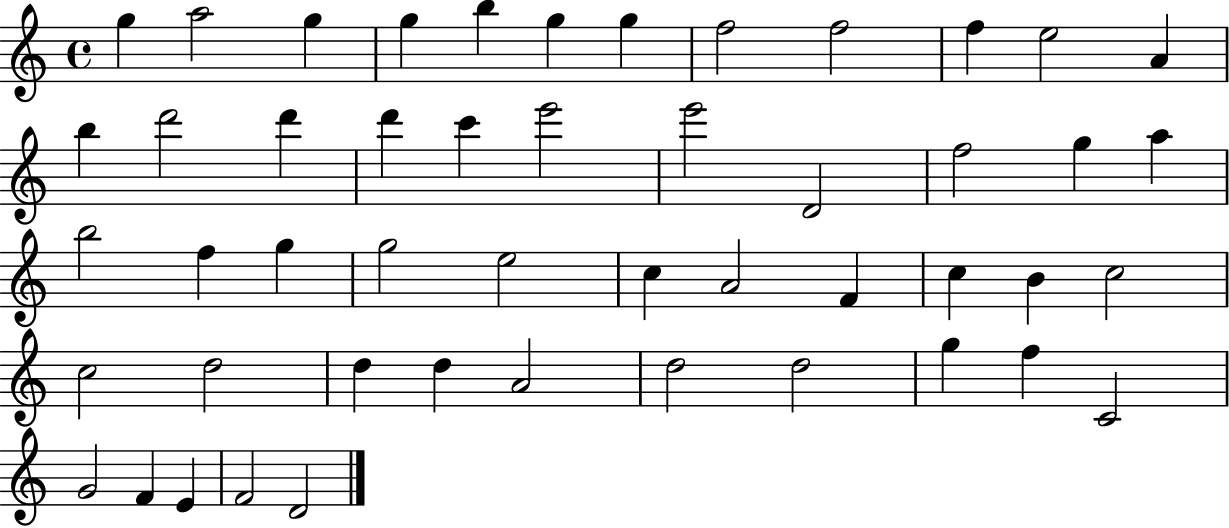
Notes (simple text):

G5/q A5/h G5/q G5/q B5/q G5/q G5/q F5/h F5/h F5/q E5/h A4/q B5/q D6/h D6/q D6/q C6/q E6/h E6/h D4/h F5/h G5/q A5/q B5/h F5/q G5/q G5/h E5/h C5/q A4/h F4/q C5/q B4/q C5/h C5/h D5/h D5/q D5/q A4/h D5/h D5/h G5/q F5/q C4/h G4/h F4/q E4/q F4/h D4/h